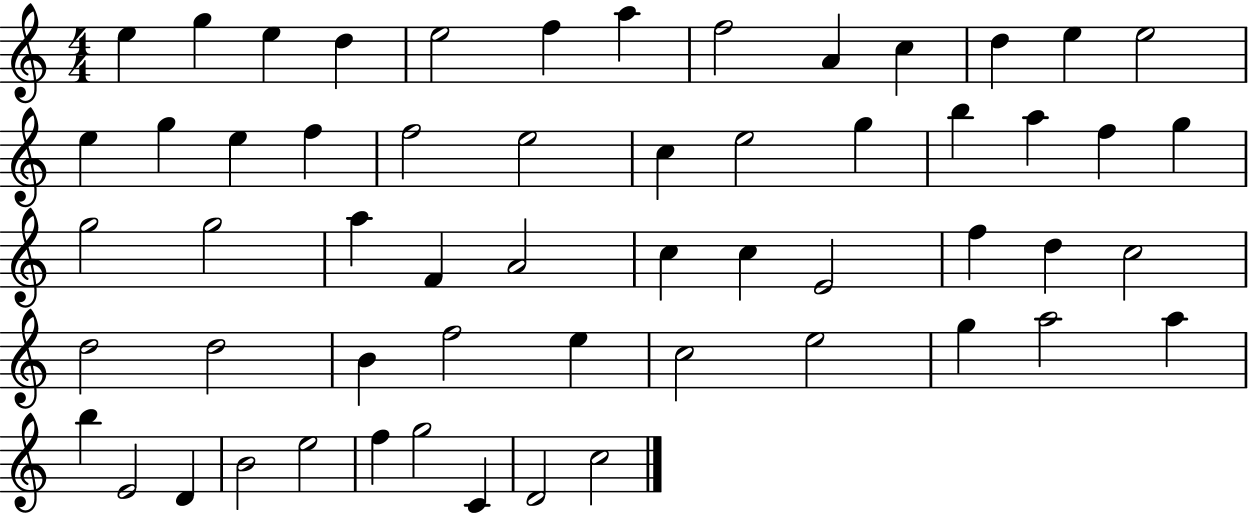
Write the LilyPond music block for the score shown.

{
  \clef treble
  \numericTimeSignature
  \time 4/4
  \key c \major
  e''4 g''4 e''4 d''4 | e''2 f''4 a''4 | f''2 a'4 c''4 | d''4 e''4 e''2 | \break e''4 g''4 e''4 f''4 | f''2 e''2 | c''4 e''2 g''4 | b''4 a''4 f''4 g''4 | \break g''2 g''2 | a''4 f'4 a'2 | c''4 c''4 e'2 | f''4 d''4 c''2 | \break d''2 d''2 | b'4 f''2 e''4 | c''2 e''2 | g''4 a''2 a''4 | \break b''4 e'2 d'4 | b'2 e''2 | f''4 g''2 c'4 | d'2 c''2 | \break \bar "|."
}